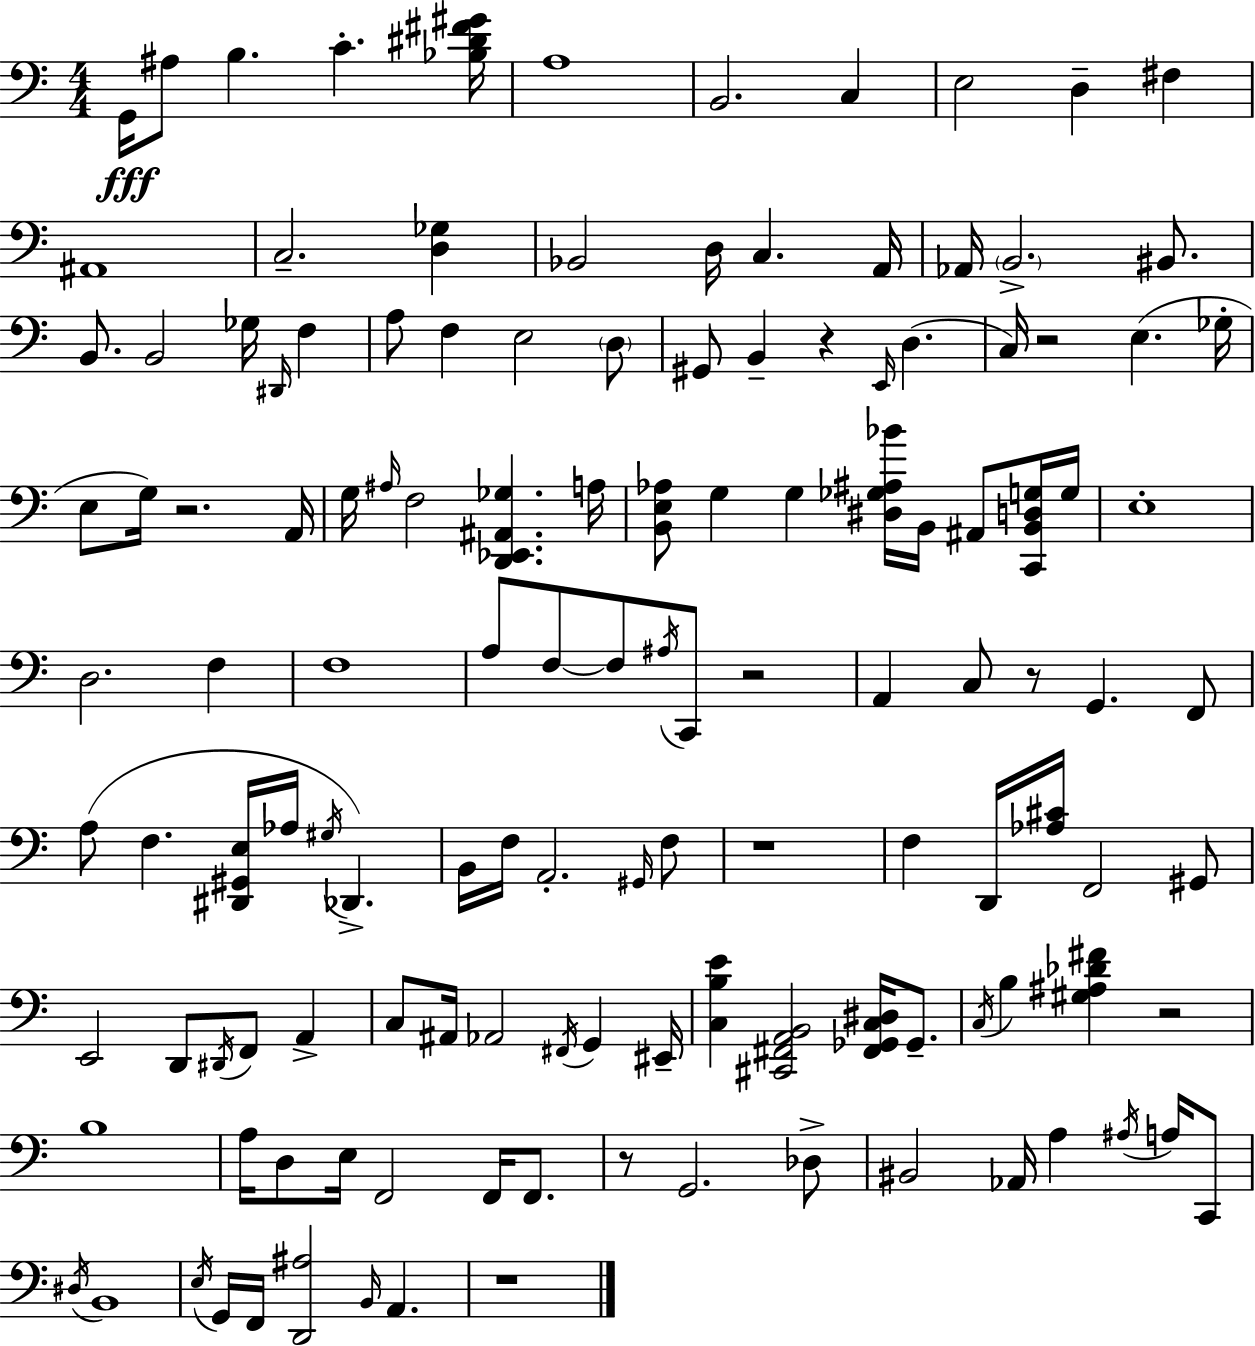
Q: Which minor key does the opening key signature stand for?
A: A minor